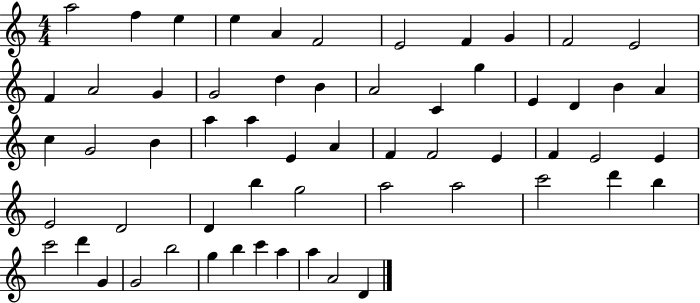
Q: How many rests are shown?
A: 0